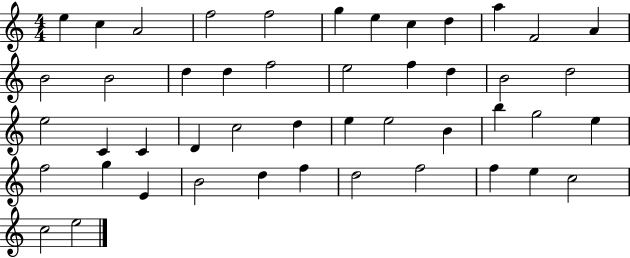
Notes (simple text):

E5/q C5/q A4/h F5/h F5/h G5/q E5/q C5/q D5/q A5/q F4/h A4/q B4/h B4/h D5/q D5/q F5/h E5/h F5/q D5/q B4/h D5/h E5/h C4/q C4/q D4/q C5/h D5/q E5/q E5/h B4/q B5/q G5/h E5/q F5/h G5/q E4/q B4/h D5/q F5/q D5/h F5/h F5/q E5/q C5/h C5/h E5/h